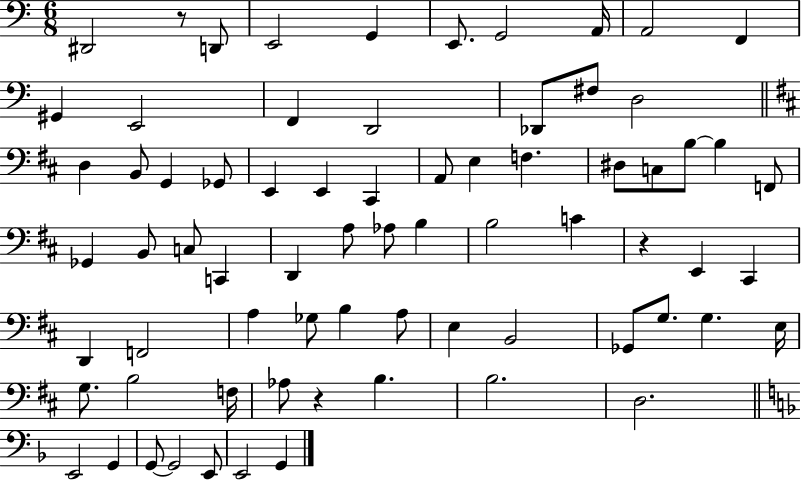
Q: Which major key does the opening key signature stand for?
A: C major